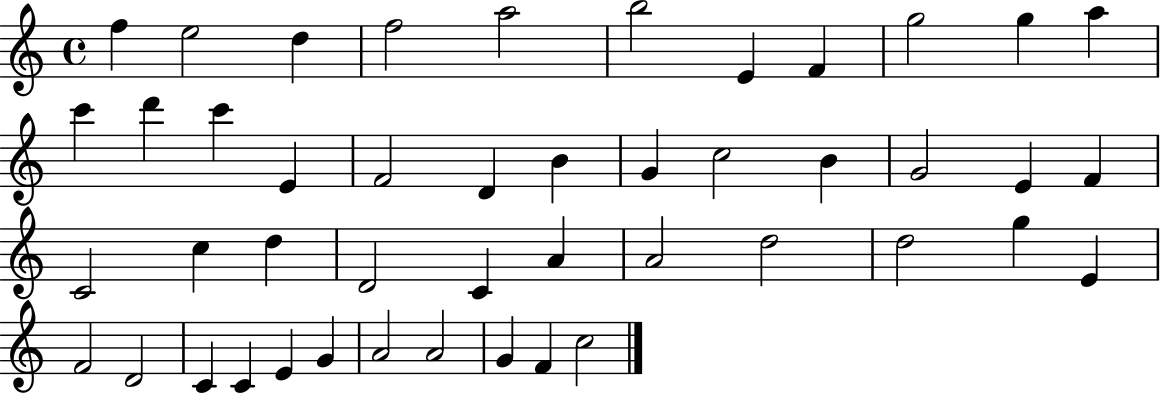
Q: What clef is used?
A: treble